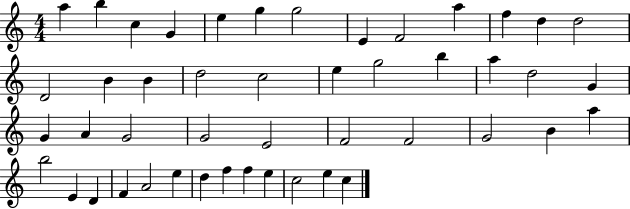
{
  \clef treble
  \numericTimeSignature
  \time 4/4
  \key c \major
  a''4 b''4 c''4 g'4 | e''4 g''4 g''2 | e'4 f'2 a''4 | f''4 d''4 d''2 | \break d'2 b'4 b'4 | d''2 c''2 | e''4 g''2 b''4 | a''4 d''2 g'4 | \break g'4 a'4 g'2 | g'2 e'2 | f'2 f'2 | g'2 b'4 a''4 | \break b''2 e'4 d'4 | f'4 a'2 e''4 | d''4 f''4 f''4 e''4 | c''2 e''4 c''4 | \break \bar "|."
}